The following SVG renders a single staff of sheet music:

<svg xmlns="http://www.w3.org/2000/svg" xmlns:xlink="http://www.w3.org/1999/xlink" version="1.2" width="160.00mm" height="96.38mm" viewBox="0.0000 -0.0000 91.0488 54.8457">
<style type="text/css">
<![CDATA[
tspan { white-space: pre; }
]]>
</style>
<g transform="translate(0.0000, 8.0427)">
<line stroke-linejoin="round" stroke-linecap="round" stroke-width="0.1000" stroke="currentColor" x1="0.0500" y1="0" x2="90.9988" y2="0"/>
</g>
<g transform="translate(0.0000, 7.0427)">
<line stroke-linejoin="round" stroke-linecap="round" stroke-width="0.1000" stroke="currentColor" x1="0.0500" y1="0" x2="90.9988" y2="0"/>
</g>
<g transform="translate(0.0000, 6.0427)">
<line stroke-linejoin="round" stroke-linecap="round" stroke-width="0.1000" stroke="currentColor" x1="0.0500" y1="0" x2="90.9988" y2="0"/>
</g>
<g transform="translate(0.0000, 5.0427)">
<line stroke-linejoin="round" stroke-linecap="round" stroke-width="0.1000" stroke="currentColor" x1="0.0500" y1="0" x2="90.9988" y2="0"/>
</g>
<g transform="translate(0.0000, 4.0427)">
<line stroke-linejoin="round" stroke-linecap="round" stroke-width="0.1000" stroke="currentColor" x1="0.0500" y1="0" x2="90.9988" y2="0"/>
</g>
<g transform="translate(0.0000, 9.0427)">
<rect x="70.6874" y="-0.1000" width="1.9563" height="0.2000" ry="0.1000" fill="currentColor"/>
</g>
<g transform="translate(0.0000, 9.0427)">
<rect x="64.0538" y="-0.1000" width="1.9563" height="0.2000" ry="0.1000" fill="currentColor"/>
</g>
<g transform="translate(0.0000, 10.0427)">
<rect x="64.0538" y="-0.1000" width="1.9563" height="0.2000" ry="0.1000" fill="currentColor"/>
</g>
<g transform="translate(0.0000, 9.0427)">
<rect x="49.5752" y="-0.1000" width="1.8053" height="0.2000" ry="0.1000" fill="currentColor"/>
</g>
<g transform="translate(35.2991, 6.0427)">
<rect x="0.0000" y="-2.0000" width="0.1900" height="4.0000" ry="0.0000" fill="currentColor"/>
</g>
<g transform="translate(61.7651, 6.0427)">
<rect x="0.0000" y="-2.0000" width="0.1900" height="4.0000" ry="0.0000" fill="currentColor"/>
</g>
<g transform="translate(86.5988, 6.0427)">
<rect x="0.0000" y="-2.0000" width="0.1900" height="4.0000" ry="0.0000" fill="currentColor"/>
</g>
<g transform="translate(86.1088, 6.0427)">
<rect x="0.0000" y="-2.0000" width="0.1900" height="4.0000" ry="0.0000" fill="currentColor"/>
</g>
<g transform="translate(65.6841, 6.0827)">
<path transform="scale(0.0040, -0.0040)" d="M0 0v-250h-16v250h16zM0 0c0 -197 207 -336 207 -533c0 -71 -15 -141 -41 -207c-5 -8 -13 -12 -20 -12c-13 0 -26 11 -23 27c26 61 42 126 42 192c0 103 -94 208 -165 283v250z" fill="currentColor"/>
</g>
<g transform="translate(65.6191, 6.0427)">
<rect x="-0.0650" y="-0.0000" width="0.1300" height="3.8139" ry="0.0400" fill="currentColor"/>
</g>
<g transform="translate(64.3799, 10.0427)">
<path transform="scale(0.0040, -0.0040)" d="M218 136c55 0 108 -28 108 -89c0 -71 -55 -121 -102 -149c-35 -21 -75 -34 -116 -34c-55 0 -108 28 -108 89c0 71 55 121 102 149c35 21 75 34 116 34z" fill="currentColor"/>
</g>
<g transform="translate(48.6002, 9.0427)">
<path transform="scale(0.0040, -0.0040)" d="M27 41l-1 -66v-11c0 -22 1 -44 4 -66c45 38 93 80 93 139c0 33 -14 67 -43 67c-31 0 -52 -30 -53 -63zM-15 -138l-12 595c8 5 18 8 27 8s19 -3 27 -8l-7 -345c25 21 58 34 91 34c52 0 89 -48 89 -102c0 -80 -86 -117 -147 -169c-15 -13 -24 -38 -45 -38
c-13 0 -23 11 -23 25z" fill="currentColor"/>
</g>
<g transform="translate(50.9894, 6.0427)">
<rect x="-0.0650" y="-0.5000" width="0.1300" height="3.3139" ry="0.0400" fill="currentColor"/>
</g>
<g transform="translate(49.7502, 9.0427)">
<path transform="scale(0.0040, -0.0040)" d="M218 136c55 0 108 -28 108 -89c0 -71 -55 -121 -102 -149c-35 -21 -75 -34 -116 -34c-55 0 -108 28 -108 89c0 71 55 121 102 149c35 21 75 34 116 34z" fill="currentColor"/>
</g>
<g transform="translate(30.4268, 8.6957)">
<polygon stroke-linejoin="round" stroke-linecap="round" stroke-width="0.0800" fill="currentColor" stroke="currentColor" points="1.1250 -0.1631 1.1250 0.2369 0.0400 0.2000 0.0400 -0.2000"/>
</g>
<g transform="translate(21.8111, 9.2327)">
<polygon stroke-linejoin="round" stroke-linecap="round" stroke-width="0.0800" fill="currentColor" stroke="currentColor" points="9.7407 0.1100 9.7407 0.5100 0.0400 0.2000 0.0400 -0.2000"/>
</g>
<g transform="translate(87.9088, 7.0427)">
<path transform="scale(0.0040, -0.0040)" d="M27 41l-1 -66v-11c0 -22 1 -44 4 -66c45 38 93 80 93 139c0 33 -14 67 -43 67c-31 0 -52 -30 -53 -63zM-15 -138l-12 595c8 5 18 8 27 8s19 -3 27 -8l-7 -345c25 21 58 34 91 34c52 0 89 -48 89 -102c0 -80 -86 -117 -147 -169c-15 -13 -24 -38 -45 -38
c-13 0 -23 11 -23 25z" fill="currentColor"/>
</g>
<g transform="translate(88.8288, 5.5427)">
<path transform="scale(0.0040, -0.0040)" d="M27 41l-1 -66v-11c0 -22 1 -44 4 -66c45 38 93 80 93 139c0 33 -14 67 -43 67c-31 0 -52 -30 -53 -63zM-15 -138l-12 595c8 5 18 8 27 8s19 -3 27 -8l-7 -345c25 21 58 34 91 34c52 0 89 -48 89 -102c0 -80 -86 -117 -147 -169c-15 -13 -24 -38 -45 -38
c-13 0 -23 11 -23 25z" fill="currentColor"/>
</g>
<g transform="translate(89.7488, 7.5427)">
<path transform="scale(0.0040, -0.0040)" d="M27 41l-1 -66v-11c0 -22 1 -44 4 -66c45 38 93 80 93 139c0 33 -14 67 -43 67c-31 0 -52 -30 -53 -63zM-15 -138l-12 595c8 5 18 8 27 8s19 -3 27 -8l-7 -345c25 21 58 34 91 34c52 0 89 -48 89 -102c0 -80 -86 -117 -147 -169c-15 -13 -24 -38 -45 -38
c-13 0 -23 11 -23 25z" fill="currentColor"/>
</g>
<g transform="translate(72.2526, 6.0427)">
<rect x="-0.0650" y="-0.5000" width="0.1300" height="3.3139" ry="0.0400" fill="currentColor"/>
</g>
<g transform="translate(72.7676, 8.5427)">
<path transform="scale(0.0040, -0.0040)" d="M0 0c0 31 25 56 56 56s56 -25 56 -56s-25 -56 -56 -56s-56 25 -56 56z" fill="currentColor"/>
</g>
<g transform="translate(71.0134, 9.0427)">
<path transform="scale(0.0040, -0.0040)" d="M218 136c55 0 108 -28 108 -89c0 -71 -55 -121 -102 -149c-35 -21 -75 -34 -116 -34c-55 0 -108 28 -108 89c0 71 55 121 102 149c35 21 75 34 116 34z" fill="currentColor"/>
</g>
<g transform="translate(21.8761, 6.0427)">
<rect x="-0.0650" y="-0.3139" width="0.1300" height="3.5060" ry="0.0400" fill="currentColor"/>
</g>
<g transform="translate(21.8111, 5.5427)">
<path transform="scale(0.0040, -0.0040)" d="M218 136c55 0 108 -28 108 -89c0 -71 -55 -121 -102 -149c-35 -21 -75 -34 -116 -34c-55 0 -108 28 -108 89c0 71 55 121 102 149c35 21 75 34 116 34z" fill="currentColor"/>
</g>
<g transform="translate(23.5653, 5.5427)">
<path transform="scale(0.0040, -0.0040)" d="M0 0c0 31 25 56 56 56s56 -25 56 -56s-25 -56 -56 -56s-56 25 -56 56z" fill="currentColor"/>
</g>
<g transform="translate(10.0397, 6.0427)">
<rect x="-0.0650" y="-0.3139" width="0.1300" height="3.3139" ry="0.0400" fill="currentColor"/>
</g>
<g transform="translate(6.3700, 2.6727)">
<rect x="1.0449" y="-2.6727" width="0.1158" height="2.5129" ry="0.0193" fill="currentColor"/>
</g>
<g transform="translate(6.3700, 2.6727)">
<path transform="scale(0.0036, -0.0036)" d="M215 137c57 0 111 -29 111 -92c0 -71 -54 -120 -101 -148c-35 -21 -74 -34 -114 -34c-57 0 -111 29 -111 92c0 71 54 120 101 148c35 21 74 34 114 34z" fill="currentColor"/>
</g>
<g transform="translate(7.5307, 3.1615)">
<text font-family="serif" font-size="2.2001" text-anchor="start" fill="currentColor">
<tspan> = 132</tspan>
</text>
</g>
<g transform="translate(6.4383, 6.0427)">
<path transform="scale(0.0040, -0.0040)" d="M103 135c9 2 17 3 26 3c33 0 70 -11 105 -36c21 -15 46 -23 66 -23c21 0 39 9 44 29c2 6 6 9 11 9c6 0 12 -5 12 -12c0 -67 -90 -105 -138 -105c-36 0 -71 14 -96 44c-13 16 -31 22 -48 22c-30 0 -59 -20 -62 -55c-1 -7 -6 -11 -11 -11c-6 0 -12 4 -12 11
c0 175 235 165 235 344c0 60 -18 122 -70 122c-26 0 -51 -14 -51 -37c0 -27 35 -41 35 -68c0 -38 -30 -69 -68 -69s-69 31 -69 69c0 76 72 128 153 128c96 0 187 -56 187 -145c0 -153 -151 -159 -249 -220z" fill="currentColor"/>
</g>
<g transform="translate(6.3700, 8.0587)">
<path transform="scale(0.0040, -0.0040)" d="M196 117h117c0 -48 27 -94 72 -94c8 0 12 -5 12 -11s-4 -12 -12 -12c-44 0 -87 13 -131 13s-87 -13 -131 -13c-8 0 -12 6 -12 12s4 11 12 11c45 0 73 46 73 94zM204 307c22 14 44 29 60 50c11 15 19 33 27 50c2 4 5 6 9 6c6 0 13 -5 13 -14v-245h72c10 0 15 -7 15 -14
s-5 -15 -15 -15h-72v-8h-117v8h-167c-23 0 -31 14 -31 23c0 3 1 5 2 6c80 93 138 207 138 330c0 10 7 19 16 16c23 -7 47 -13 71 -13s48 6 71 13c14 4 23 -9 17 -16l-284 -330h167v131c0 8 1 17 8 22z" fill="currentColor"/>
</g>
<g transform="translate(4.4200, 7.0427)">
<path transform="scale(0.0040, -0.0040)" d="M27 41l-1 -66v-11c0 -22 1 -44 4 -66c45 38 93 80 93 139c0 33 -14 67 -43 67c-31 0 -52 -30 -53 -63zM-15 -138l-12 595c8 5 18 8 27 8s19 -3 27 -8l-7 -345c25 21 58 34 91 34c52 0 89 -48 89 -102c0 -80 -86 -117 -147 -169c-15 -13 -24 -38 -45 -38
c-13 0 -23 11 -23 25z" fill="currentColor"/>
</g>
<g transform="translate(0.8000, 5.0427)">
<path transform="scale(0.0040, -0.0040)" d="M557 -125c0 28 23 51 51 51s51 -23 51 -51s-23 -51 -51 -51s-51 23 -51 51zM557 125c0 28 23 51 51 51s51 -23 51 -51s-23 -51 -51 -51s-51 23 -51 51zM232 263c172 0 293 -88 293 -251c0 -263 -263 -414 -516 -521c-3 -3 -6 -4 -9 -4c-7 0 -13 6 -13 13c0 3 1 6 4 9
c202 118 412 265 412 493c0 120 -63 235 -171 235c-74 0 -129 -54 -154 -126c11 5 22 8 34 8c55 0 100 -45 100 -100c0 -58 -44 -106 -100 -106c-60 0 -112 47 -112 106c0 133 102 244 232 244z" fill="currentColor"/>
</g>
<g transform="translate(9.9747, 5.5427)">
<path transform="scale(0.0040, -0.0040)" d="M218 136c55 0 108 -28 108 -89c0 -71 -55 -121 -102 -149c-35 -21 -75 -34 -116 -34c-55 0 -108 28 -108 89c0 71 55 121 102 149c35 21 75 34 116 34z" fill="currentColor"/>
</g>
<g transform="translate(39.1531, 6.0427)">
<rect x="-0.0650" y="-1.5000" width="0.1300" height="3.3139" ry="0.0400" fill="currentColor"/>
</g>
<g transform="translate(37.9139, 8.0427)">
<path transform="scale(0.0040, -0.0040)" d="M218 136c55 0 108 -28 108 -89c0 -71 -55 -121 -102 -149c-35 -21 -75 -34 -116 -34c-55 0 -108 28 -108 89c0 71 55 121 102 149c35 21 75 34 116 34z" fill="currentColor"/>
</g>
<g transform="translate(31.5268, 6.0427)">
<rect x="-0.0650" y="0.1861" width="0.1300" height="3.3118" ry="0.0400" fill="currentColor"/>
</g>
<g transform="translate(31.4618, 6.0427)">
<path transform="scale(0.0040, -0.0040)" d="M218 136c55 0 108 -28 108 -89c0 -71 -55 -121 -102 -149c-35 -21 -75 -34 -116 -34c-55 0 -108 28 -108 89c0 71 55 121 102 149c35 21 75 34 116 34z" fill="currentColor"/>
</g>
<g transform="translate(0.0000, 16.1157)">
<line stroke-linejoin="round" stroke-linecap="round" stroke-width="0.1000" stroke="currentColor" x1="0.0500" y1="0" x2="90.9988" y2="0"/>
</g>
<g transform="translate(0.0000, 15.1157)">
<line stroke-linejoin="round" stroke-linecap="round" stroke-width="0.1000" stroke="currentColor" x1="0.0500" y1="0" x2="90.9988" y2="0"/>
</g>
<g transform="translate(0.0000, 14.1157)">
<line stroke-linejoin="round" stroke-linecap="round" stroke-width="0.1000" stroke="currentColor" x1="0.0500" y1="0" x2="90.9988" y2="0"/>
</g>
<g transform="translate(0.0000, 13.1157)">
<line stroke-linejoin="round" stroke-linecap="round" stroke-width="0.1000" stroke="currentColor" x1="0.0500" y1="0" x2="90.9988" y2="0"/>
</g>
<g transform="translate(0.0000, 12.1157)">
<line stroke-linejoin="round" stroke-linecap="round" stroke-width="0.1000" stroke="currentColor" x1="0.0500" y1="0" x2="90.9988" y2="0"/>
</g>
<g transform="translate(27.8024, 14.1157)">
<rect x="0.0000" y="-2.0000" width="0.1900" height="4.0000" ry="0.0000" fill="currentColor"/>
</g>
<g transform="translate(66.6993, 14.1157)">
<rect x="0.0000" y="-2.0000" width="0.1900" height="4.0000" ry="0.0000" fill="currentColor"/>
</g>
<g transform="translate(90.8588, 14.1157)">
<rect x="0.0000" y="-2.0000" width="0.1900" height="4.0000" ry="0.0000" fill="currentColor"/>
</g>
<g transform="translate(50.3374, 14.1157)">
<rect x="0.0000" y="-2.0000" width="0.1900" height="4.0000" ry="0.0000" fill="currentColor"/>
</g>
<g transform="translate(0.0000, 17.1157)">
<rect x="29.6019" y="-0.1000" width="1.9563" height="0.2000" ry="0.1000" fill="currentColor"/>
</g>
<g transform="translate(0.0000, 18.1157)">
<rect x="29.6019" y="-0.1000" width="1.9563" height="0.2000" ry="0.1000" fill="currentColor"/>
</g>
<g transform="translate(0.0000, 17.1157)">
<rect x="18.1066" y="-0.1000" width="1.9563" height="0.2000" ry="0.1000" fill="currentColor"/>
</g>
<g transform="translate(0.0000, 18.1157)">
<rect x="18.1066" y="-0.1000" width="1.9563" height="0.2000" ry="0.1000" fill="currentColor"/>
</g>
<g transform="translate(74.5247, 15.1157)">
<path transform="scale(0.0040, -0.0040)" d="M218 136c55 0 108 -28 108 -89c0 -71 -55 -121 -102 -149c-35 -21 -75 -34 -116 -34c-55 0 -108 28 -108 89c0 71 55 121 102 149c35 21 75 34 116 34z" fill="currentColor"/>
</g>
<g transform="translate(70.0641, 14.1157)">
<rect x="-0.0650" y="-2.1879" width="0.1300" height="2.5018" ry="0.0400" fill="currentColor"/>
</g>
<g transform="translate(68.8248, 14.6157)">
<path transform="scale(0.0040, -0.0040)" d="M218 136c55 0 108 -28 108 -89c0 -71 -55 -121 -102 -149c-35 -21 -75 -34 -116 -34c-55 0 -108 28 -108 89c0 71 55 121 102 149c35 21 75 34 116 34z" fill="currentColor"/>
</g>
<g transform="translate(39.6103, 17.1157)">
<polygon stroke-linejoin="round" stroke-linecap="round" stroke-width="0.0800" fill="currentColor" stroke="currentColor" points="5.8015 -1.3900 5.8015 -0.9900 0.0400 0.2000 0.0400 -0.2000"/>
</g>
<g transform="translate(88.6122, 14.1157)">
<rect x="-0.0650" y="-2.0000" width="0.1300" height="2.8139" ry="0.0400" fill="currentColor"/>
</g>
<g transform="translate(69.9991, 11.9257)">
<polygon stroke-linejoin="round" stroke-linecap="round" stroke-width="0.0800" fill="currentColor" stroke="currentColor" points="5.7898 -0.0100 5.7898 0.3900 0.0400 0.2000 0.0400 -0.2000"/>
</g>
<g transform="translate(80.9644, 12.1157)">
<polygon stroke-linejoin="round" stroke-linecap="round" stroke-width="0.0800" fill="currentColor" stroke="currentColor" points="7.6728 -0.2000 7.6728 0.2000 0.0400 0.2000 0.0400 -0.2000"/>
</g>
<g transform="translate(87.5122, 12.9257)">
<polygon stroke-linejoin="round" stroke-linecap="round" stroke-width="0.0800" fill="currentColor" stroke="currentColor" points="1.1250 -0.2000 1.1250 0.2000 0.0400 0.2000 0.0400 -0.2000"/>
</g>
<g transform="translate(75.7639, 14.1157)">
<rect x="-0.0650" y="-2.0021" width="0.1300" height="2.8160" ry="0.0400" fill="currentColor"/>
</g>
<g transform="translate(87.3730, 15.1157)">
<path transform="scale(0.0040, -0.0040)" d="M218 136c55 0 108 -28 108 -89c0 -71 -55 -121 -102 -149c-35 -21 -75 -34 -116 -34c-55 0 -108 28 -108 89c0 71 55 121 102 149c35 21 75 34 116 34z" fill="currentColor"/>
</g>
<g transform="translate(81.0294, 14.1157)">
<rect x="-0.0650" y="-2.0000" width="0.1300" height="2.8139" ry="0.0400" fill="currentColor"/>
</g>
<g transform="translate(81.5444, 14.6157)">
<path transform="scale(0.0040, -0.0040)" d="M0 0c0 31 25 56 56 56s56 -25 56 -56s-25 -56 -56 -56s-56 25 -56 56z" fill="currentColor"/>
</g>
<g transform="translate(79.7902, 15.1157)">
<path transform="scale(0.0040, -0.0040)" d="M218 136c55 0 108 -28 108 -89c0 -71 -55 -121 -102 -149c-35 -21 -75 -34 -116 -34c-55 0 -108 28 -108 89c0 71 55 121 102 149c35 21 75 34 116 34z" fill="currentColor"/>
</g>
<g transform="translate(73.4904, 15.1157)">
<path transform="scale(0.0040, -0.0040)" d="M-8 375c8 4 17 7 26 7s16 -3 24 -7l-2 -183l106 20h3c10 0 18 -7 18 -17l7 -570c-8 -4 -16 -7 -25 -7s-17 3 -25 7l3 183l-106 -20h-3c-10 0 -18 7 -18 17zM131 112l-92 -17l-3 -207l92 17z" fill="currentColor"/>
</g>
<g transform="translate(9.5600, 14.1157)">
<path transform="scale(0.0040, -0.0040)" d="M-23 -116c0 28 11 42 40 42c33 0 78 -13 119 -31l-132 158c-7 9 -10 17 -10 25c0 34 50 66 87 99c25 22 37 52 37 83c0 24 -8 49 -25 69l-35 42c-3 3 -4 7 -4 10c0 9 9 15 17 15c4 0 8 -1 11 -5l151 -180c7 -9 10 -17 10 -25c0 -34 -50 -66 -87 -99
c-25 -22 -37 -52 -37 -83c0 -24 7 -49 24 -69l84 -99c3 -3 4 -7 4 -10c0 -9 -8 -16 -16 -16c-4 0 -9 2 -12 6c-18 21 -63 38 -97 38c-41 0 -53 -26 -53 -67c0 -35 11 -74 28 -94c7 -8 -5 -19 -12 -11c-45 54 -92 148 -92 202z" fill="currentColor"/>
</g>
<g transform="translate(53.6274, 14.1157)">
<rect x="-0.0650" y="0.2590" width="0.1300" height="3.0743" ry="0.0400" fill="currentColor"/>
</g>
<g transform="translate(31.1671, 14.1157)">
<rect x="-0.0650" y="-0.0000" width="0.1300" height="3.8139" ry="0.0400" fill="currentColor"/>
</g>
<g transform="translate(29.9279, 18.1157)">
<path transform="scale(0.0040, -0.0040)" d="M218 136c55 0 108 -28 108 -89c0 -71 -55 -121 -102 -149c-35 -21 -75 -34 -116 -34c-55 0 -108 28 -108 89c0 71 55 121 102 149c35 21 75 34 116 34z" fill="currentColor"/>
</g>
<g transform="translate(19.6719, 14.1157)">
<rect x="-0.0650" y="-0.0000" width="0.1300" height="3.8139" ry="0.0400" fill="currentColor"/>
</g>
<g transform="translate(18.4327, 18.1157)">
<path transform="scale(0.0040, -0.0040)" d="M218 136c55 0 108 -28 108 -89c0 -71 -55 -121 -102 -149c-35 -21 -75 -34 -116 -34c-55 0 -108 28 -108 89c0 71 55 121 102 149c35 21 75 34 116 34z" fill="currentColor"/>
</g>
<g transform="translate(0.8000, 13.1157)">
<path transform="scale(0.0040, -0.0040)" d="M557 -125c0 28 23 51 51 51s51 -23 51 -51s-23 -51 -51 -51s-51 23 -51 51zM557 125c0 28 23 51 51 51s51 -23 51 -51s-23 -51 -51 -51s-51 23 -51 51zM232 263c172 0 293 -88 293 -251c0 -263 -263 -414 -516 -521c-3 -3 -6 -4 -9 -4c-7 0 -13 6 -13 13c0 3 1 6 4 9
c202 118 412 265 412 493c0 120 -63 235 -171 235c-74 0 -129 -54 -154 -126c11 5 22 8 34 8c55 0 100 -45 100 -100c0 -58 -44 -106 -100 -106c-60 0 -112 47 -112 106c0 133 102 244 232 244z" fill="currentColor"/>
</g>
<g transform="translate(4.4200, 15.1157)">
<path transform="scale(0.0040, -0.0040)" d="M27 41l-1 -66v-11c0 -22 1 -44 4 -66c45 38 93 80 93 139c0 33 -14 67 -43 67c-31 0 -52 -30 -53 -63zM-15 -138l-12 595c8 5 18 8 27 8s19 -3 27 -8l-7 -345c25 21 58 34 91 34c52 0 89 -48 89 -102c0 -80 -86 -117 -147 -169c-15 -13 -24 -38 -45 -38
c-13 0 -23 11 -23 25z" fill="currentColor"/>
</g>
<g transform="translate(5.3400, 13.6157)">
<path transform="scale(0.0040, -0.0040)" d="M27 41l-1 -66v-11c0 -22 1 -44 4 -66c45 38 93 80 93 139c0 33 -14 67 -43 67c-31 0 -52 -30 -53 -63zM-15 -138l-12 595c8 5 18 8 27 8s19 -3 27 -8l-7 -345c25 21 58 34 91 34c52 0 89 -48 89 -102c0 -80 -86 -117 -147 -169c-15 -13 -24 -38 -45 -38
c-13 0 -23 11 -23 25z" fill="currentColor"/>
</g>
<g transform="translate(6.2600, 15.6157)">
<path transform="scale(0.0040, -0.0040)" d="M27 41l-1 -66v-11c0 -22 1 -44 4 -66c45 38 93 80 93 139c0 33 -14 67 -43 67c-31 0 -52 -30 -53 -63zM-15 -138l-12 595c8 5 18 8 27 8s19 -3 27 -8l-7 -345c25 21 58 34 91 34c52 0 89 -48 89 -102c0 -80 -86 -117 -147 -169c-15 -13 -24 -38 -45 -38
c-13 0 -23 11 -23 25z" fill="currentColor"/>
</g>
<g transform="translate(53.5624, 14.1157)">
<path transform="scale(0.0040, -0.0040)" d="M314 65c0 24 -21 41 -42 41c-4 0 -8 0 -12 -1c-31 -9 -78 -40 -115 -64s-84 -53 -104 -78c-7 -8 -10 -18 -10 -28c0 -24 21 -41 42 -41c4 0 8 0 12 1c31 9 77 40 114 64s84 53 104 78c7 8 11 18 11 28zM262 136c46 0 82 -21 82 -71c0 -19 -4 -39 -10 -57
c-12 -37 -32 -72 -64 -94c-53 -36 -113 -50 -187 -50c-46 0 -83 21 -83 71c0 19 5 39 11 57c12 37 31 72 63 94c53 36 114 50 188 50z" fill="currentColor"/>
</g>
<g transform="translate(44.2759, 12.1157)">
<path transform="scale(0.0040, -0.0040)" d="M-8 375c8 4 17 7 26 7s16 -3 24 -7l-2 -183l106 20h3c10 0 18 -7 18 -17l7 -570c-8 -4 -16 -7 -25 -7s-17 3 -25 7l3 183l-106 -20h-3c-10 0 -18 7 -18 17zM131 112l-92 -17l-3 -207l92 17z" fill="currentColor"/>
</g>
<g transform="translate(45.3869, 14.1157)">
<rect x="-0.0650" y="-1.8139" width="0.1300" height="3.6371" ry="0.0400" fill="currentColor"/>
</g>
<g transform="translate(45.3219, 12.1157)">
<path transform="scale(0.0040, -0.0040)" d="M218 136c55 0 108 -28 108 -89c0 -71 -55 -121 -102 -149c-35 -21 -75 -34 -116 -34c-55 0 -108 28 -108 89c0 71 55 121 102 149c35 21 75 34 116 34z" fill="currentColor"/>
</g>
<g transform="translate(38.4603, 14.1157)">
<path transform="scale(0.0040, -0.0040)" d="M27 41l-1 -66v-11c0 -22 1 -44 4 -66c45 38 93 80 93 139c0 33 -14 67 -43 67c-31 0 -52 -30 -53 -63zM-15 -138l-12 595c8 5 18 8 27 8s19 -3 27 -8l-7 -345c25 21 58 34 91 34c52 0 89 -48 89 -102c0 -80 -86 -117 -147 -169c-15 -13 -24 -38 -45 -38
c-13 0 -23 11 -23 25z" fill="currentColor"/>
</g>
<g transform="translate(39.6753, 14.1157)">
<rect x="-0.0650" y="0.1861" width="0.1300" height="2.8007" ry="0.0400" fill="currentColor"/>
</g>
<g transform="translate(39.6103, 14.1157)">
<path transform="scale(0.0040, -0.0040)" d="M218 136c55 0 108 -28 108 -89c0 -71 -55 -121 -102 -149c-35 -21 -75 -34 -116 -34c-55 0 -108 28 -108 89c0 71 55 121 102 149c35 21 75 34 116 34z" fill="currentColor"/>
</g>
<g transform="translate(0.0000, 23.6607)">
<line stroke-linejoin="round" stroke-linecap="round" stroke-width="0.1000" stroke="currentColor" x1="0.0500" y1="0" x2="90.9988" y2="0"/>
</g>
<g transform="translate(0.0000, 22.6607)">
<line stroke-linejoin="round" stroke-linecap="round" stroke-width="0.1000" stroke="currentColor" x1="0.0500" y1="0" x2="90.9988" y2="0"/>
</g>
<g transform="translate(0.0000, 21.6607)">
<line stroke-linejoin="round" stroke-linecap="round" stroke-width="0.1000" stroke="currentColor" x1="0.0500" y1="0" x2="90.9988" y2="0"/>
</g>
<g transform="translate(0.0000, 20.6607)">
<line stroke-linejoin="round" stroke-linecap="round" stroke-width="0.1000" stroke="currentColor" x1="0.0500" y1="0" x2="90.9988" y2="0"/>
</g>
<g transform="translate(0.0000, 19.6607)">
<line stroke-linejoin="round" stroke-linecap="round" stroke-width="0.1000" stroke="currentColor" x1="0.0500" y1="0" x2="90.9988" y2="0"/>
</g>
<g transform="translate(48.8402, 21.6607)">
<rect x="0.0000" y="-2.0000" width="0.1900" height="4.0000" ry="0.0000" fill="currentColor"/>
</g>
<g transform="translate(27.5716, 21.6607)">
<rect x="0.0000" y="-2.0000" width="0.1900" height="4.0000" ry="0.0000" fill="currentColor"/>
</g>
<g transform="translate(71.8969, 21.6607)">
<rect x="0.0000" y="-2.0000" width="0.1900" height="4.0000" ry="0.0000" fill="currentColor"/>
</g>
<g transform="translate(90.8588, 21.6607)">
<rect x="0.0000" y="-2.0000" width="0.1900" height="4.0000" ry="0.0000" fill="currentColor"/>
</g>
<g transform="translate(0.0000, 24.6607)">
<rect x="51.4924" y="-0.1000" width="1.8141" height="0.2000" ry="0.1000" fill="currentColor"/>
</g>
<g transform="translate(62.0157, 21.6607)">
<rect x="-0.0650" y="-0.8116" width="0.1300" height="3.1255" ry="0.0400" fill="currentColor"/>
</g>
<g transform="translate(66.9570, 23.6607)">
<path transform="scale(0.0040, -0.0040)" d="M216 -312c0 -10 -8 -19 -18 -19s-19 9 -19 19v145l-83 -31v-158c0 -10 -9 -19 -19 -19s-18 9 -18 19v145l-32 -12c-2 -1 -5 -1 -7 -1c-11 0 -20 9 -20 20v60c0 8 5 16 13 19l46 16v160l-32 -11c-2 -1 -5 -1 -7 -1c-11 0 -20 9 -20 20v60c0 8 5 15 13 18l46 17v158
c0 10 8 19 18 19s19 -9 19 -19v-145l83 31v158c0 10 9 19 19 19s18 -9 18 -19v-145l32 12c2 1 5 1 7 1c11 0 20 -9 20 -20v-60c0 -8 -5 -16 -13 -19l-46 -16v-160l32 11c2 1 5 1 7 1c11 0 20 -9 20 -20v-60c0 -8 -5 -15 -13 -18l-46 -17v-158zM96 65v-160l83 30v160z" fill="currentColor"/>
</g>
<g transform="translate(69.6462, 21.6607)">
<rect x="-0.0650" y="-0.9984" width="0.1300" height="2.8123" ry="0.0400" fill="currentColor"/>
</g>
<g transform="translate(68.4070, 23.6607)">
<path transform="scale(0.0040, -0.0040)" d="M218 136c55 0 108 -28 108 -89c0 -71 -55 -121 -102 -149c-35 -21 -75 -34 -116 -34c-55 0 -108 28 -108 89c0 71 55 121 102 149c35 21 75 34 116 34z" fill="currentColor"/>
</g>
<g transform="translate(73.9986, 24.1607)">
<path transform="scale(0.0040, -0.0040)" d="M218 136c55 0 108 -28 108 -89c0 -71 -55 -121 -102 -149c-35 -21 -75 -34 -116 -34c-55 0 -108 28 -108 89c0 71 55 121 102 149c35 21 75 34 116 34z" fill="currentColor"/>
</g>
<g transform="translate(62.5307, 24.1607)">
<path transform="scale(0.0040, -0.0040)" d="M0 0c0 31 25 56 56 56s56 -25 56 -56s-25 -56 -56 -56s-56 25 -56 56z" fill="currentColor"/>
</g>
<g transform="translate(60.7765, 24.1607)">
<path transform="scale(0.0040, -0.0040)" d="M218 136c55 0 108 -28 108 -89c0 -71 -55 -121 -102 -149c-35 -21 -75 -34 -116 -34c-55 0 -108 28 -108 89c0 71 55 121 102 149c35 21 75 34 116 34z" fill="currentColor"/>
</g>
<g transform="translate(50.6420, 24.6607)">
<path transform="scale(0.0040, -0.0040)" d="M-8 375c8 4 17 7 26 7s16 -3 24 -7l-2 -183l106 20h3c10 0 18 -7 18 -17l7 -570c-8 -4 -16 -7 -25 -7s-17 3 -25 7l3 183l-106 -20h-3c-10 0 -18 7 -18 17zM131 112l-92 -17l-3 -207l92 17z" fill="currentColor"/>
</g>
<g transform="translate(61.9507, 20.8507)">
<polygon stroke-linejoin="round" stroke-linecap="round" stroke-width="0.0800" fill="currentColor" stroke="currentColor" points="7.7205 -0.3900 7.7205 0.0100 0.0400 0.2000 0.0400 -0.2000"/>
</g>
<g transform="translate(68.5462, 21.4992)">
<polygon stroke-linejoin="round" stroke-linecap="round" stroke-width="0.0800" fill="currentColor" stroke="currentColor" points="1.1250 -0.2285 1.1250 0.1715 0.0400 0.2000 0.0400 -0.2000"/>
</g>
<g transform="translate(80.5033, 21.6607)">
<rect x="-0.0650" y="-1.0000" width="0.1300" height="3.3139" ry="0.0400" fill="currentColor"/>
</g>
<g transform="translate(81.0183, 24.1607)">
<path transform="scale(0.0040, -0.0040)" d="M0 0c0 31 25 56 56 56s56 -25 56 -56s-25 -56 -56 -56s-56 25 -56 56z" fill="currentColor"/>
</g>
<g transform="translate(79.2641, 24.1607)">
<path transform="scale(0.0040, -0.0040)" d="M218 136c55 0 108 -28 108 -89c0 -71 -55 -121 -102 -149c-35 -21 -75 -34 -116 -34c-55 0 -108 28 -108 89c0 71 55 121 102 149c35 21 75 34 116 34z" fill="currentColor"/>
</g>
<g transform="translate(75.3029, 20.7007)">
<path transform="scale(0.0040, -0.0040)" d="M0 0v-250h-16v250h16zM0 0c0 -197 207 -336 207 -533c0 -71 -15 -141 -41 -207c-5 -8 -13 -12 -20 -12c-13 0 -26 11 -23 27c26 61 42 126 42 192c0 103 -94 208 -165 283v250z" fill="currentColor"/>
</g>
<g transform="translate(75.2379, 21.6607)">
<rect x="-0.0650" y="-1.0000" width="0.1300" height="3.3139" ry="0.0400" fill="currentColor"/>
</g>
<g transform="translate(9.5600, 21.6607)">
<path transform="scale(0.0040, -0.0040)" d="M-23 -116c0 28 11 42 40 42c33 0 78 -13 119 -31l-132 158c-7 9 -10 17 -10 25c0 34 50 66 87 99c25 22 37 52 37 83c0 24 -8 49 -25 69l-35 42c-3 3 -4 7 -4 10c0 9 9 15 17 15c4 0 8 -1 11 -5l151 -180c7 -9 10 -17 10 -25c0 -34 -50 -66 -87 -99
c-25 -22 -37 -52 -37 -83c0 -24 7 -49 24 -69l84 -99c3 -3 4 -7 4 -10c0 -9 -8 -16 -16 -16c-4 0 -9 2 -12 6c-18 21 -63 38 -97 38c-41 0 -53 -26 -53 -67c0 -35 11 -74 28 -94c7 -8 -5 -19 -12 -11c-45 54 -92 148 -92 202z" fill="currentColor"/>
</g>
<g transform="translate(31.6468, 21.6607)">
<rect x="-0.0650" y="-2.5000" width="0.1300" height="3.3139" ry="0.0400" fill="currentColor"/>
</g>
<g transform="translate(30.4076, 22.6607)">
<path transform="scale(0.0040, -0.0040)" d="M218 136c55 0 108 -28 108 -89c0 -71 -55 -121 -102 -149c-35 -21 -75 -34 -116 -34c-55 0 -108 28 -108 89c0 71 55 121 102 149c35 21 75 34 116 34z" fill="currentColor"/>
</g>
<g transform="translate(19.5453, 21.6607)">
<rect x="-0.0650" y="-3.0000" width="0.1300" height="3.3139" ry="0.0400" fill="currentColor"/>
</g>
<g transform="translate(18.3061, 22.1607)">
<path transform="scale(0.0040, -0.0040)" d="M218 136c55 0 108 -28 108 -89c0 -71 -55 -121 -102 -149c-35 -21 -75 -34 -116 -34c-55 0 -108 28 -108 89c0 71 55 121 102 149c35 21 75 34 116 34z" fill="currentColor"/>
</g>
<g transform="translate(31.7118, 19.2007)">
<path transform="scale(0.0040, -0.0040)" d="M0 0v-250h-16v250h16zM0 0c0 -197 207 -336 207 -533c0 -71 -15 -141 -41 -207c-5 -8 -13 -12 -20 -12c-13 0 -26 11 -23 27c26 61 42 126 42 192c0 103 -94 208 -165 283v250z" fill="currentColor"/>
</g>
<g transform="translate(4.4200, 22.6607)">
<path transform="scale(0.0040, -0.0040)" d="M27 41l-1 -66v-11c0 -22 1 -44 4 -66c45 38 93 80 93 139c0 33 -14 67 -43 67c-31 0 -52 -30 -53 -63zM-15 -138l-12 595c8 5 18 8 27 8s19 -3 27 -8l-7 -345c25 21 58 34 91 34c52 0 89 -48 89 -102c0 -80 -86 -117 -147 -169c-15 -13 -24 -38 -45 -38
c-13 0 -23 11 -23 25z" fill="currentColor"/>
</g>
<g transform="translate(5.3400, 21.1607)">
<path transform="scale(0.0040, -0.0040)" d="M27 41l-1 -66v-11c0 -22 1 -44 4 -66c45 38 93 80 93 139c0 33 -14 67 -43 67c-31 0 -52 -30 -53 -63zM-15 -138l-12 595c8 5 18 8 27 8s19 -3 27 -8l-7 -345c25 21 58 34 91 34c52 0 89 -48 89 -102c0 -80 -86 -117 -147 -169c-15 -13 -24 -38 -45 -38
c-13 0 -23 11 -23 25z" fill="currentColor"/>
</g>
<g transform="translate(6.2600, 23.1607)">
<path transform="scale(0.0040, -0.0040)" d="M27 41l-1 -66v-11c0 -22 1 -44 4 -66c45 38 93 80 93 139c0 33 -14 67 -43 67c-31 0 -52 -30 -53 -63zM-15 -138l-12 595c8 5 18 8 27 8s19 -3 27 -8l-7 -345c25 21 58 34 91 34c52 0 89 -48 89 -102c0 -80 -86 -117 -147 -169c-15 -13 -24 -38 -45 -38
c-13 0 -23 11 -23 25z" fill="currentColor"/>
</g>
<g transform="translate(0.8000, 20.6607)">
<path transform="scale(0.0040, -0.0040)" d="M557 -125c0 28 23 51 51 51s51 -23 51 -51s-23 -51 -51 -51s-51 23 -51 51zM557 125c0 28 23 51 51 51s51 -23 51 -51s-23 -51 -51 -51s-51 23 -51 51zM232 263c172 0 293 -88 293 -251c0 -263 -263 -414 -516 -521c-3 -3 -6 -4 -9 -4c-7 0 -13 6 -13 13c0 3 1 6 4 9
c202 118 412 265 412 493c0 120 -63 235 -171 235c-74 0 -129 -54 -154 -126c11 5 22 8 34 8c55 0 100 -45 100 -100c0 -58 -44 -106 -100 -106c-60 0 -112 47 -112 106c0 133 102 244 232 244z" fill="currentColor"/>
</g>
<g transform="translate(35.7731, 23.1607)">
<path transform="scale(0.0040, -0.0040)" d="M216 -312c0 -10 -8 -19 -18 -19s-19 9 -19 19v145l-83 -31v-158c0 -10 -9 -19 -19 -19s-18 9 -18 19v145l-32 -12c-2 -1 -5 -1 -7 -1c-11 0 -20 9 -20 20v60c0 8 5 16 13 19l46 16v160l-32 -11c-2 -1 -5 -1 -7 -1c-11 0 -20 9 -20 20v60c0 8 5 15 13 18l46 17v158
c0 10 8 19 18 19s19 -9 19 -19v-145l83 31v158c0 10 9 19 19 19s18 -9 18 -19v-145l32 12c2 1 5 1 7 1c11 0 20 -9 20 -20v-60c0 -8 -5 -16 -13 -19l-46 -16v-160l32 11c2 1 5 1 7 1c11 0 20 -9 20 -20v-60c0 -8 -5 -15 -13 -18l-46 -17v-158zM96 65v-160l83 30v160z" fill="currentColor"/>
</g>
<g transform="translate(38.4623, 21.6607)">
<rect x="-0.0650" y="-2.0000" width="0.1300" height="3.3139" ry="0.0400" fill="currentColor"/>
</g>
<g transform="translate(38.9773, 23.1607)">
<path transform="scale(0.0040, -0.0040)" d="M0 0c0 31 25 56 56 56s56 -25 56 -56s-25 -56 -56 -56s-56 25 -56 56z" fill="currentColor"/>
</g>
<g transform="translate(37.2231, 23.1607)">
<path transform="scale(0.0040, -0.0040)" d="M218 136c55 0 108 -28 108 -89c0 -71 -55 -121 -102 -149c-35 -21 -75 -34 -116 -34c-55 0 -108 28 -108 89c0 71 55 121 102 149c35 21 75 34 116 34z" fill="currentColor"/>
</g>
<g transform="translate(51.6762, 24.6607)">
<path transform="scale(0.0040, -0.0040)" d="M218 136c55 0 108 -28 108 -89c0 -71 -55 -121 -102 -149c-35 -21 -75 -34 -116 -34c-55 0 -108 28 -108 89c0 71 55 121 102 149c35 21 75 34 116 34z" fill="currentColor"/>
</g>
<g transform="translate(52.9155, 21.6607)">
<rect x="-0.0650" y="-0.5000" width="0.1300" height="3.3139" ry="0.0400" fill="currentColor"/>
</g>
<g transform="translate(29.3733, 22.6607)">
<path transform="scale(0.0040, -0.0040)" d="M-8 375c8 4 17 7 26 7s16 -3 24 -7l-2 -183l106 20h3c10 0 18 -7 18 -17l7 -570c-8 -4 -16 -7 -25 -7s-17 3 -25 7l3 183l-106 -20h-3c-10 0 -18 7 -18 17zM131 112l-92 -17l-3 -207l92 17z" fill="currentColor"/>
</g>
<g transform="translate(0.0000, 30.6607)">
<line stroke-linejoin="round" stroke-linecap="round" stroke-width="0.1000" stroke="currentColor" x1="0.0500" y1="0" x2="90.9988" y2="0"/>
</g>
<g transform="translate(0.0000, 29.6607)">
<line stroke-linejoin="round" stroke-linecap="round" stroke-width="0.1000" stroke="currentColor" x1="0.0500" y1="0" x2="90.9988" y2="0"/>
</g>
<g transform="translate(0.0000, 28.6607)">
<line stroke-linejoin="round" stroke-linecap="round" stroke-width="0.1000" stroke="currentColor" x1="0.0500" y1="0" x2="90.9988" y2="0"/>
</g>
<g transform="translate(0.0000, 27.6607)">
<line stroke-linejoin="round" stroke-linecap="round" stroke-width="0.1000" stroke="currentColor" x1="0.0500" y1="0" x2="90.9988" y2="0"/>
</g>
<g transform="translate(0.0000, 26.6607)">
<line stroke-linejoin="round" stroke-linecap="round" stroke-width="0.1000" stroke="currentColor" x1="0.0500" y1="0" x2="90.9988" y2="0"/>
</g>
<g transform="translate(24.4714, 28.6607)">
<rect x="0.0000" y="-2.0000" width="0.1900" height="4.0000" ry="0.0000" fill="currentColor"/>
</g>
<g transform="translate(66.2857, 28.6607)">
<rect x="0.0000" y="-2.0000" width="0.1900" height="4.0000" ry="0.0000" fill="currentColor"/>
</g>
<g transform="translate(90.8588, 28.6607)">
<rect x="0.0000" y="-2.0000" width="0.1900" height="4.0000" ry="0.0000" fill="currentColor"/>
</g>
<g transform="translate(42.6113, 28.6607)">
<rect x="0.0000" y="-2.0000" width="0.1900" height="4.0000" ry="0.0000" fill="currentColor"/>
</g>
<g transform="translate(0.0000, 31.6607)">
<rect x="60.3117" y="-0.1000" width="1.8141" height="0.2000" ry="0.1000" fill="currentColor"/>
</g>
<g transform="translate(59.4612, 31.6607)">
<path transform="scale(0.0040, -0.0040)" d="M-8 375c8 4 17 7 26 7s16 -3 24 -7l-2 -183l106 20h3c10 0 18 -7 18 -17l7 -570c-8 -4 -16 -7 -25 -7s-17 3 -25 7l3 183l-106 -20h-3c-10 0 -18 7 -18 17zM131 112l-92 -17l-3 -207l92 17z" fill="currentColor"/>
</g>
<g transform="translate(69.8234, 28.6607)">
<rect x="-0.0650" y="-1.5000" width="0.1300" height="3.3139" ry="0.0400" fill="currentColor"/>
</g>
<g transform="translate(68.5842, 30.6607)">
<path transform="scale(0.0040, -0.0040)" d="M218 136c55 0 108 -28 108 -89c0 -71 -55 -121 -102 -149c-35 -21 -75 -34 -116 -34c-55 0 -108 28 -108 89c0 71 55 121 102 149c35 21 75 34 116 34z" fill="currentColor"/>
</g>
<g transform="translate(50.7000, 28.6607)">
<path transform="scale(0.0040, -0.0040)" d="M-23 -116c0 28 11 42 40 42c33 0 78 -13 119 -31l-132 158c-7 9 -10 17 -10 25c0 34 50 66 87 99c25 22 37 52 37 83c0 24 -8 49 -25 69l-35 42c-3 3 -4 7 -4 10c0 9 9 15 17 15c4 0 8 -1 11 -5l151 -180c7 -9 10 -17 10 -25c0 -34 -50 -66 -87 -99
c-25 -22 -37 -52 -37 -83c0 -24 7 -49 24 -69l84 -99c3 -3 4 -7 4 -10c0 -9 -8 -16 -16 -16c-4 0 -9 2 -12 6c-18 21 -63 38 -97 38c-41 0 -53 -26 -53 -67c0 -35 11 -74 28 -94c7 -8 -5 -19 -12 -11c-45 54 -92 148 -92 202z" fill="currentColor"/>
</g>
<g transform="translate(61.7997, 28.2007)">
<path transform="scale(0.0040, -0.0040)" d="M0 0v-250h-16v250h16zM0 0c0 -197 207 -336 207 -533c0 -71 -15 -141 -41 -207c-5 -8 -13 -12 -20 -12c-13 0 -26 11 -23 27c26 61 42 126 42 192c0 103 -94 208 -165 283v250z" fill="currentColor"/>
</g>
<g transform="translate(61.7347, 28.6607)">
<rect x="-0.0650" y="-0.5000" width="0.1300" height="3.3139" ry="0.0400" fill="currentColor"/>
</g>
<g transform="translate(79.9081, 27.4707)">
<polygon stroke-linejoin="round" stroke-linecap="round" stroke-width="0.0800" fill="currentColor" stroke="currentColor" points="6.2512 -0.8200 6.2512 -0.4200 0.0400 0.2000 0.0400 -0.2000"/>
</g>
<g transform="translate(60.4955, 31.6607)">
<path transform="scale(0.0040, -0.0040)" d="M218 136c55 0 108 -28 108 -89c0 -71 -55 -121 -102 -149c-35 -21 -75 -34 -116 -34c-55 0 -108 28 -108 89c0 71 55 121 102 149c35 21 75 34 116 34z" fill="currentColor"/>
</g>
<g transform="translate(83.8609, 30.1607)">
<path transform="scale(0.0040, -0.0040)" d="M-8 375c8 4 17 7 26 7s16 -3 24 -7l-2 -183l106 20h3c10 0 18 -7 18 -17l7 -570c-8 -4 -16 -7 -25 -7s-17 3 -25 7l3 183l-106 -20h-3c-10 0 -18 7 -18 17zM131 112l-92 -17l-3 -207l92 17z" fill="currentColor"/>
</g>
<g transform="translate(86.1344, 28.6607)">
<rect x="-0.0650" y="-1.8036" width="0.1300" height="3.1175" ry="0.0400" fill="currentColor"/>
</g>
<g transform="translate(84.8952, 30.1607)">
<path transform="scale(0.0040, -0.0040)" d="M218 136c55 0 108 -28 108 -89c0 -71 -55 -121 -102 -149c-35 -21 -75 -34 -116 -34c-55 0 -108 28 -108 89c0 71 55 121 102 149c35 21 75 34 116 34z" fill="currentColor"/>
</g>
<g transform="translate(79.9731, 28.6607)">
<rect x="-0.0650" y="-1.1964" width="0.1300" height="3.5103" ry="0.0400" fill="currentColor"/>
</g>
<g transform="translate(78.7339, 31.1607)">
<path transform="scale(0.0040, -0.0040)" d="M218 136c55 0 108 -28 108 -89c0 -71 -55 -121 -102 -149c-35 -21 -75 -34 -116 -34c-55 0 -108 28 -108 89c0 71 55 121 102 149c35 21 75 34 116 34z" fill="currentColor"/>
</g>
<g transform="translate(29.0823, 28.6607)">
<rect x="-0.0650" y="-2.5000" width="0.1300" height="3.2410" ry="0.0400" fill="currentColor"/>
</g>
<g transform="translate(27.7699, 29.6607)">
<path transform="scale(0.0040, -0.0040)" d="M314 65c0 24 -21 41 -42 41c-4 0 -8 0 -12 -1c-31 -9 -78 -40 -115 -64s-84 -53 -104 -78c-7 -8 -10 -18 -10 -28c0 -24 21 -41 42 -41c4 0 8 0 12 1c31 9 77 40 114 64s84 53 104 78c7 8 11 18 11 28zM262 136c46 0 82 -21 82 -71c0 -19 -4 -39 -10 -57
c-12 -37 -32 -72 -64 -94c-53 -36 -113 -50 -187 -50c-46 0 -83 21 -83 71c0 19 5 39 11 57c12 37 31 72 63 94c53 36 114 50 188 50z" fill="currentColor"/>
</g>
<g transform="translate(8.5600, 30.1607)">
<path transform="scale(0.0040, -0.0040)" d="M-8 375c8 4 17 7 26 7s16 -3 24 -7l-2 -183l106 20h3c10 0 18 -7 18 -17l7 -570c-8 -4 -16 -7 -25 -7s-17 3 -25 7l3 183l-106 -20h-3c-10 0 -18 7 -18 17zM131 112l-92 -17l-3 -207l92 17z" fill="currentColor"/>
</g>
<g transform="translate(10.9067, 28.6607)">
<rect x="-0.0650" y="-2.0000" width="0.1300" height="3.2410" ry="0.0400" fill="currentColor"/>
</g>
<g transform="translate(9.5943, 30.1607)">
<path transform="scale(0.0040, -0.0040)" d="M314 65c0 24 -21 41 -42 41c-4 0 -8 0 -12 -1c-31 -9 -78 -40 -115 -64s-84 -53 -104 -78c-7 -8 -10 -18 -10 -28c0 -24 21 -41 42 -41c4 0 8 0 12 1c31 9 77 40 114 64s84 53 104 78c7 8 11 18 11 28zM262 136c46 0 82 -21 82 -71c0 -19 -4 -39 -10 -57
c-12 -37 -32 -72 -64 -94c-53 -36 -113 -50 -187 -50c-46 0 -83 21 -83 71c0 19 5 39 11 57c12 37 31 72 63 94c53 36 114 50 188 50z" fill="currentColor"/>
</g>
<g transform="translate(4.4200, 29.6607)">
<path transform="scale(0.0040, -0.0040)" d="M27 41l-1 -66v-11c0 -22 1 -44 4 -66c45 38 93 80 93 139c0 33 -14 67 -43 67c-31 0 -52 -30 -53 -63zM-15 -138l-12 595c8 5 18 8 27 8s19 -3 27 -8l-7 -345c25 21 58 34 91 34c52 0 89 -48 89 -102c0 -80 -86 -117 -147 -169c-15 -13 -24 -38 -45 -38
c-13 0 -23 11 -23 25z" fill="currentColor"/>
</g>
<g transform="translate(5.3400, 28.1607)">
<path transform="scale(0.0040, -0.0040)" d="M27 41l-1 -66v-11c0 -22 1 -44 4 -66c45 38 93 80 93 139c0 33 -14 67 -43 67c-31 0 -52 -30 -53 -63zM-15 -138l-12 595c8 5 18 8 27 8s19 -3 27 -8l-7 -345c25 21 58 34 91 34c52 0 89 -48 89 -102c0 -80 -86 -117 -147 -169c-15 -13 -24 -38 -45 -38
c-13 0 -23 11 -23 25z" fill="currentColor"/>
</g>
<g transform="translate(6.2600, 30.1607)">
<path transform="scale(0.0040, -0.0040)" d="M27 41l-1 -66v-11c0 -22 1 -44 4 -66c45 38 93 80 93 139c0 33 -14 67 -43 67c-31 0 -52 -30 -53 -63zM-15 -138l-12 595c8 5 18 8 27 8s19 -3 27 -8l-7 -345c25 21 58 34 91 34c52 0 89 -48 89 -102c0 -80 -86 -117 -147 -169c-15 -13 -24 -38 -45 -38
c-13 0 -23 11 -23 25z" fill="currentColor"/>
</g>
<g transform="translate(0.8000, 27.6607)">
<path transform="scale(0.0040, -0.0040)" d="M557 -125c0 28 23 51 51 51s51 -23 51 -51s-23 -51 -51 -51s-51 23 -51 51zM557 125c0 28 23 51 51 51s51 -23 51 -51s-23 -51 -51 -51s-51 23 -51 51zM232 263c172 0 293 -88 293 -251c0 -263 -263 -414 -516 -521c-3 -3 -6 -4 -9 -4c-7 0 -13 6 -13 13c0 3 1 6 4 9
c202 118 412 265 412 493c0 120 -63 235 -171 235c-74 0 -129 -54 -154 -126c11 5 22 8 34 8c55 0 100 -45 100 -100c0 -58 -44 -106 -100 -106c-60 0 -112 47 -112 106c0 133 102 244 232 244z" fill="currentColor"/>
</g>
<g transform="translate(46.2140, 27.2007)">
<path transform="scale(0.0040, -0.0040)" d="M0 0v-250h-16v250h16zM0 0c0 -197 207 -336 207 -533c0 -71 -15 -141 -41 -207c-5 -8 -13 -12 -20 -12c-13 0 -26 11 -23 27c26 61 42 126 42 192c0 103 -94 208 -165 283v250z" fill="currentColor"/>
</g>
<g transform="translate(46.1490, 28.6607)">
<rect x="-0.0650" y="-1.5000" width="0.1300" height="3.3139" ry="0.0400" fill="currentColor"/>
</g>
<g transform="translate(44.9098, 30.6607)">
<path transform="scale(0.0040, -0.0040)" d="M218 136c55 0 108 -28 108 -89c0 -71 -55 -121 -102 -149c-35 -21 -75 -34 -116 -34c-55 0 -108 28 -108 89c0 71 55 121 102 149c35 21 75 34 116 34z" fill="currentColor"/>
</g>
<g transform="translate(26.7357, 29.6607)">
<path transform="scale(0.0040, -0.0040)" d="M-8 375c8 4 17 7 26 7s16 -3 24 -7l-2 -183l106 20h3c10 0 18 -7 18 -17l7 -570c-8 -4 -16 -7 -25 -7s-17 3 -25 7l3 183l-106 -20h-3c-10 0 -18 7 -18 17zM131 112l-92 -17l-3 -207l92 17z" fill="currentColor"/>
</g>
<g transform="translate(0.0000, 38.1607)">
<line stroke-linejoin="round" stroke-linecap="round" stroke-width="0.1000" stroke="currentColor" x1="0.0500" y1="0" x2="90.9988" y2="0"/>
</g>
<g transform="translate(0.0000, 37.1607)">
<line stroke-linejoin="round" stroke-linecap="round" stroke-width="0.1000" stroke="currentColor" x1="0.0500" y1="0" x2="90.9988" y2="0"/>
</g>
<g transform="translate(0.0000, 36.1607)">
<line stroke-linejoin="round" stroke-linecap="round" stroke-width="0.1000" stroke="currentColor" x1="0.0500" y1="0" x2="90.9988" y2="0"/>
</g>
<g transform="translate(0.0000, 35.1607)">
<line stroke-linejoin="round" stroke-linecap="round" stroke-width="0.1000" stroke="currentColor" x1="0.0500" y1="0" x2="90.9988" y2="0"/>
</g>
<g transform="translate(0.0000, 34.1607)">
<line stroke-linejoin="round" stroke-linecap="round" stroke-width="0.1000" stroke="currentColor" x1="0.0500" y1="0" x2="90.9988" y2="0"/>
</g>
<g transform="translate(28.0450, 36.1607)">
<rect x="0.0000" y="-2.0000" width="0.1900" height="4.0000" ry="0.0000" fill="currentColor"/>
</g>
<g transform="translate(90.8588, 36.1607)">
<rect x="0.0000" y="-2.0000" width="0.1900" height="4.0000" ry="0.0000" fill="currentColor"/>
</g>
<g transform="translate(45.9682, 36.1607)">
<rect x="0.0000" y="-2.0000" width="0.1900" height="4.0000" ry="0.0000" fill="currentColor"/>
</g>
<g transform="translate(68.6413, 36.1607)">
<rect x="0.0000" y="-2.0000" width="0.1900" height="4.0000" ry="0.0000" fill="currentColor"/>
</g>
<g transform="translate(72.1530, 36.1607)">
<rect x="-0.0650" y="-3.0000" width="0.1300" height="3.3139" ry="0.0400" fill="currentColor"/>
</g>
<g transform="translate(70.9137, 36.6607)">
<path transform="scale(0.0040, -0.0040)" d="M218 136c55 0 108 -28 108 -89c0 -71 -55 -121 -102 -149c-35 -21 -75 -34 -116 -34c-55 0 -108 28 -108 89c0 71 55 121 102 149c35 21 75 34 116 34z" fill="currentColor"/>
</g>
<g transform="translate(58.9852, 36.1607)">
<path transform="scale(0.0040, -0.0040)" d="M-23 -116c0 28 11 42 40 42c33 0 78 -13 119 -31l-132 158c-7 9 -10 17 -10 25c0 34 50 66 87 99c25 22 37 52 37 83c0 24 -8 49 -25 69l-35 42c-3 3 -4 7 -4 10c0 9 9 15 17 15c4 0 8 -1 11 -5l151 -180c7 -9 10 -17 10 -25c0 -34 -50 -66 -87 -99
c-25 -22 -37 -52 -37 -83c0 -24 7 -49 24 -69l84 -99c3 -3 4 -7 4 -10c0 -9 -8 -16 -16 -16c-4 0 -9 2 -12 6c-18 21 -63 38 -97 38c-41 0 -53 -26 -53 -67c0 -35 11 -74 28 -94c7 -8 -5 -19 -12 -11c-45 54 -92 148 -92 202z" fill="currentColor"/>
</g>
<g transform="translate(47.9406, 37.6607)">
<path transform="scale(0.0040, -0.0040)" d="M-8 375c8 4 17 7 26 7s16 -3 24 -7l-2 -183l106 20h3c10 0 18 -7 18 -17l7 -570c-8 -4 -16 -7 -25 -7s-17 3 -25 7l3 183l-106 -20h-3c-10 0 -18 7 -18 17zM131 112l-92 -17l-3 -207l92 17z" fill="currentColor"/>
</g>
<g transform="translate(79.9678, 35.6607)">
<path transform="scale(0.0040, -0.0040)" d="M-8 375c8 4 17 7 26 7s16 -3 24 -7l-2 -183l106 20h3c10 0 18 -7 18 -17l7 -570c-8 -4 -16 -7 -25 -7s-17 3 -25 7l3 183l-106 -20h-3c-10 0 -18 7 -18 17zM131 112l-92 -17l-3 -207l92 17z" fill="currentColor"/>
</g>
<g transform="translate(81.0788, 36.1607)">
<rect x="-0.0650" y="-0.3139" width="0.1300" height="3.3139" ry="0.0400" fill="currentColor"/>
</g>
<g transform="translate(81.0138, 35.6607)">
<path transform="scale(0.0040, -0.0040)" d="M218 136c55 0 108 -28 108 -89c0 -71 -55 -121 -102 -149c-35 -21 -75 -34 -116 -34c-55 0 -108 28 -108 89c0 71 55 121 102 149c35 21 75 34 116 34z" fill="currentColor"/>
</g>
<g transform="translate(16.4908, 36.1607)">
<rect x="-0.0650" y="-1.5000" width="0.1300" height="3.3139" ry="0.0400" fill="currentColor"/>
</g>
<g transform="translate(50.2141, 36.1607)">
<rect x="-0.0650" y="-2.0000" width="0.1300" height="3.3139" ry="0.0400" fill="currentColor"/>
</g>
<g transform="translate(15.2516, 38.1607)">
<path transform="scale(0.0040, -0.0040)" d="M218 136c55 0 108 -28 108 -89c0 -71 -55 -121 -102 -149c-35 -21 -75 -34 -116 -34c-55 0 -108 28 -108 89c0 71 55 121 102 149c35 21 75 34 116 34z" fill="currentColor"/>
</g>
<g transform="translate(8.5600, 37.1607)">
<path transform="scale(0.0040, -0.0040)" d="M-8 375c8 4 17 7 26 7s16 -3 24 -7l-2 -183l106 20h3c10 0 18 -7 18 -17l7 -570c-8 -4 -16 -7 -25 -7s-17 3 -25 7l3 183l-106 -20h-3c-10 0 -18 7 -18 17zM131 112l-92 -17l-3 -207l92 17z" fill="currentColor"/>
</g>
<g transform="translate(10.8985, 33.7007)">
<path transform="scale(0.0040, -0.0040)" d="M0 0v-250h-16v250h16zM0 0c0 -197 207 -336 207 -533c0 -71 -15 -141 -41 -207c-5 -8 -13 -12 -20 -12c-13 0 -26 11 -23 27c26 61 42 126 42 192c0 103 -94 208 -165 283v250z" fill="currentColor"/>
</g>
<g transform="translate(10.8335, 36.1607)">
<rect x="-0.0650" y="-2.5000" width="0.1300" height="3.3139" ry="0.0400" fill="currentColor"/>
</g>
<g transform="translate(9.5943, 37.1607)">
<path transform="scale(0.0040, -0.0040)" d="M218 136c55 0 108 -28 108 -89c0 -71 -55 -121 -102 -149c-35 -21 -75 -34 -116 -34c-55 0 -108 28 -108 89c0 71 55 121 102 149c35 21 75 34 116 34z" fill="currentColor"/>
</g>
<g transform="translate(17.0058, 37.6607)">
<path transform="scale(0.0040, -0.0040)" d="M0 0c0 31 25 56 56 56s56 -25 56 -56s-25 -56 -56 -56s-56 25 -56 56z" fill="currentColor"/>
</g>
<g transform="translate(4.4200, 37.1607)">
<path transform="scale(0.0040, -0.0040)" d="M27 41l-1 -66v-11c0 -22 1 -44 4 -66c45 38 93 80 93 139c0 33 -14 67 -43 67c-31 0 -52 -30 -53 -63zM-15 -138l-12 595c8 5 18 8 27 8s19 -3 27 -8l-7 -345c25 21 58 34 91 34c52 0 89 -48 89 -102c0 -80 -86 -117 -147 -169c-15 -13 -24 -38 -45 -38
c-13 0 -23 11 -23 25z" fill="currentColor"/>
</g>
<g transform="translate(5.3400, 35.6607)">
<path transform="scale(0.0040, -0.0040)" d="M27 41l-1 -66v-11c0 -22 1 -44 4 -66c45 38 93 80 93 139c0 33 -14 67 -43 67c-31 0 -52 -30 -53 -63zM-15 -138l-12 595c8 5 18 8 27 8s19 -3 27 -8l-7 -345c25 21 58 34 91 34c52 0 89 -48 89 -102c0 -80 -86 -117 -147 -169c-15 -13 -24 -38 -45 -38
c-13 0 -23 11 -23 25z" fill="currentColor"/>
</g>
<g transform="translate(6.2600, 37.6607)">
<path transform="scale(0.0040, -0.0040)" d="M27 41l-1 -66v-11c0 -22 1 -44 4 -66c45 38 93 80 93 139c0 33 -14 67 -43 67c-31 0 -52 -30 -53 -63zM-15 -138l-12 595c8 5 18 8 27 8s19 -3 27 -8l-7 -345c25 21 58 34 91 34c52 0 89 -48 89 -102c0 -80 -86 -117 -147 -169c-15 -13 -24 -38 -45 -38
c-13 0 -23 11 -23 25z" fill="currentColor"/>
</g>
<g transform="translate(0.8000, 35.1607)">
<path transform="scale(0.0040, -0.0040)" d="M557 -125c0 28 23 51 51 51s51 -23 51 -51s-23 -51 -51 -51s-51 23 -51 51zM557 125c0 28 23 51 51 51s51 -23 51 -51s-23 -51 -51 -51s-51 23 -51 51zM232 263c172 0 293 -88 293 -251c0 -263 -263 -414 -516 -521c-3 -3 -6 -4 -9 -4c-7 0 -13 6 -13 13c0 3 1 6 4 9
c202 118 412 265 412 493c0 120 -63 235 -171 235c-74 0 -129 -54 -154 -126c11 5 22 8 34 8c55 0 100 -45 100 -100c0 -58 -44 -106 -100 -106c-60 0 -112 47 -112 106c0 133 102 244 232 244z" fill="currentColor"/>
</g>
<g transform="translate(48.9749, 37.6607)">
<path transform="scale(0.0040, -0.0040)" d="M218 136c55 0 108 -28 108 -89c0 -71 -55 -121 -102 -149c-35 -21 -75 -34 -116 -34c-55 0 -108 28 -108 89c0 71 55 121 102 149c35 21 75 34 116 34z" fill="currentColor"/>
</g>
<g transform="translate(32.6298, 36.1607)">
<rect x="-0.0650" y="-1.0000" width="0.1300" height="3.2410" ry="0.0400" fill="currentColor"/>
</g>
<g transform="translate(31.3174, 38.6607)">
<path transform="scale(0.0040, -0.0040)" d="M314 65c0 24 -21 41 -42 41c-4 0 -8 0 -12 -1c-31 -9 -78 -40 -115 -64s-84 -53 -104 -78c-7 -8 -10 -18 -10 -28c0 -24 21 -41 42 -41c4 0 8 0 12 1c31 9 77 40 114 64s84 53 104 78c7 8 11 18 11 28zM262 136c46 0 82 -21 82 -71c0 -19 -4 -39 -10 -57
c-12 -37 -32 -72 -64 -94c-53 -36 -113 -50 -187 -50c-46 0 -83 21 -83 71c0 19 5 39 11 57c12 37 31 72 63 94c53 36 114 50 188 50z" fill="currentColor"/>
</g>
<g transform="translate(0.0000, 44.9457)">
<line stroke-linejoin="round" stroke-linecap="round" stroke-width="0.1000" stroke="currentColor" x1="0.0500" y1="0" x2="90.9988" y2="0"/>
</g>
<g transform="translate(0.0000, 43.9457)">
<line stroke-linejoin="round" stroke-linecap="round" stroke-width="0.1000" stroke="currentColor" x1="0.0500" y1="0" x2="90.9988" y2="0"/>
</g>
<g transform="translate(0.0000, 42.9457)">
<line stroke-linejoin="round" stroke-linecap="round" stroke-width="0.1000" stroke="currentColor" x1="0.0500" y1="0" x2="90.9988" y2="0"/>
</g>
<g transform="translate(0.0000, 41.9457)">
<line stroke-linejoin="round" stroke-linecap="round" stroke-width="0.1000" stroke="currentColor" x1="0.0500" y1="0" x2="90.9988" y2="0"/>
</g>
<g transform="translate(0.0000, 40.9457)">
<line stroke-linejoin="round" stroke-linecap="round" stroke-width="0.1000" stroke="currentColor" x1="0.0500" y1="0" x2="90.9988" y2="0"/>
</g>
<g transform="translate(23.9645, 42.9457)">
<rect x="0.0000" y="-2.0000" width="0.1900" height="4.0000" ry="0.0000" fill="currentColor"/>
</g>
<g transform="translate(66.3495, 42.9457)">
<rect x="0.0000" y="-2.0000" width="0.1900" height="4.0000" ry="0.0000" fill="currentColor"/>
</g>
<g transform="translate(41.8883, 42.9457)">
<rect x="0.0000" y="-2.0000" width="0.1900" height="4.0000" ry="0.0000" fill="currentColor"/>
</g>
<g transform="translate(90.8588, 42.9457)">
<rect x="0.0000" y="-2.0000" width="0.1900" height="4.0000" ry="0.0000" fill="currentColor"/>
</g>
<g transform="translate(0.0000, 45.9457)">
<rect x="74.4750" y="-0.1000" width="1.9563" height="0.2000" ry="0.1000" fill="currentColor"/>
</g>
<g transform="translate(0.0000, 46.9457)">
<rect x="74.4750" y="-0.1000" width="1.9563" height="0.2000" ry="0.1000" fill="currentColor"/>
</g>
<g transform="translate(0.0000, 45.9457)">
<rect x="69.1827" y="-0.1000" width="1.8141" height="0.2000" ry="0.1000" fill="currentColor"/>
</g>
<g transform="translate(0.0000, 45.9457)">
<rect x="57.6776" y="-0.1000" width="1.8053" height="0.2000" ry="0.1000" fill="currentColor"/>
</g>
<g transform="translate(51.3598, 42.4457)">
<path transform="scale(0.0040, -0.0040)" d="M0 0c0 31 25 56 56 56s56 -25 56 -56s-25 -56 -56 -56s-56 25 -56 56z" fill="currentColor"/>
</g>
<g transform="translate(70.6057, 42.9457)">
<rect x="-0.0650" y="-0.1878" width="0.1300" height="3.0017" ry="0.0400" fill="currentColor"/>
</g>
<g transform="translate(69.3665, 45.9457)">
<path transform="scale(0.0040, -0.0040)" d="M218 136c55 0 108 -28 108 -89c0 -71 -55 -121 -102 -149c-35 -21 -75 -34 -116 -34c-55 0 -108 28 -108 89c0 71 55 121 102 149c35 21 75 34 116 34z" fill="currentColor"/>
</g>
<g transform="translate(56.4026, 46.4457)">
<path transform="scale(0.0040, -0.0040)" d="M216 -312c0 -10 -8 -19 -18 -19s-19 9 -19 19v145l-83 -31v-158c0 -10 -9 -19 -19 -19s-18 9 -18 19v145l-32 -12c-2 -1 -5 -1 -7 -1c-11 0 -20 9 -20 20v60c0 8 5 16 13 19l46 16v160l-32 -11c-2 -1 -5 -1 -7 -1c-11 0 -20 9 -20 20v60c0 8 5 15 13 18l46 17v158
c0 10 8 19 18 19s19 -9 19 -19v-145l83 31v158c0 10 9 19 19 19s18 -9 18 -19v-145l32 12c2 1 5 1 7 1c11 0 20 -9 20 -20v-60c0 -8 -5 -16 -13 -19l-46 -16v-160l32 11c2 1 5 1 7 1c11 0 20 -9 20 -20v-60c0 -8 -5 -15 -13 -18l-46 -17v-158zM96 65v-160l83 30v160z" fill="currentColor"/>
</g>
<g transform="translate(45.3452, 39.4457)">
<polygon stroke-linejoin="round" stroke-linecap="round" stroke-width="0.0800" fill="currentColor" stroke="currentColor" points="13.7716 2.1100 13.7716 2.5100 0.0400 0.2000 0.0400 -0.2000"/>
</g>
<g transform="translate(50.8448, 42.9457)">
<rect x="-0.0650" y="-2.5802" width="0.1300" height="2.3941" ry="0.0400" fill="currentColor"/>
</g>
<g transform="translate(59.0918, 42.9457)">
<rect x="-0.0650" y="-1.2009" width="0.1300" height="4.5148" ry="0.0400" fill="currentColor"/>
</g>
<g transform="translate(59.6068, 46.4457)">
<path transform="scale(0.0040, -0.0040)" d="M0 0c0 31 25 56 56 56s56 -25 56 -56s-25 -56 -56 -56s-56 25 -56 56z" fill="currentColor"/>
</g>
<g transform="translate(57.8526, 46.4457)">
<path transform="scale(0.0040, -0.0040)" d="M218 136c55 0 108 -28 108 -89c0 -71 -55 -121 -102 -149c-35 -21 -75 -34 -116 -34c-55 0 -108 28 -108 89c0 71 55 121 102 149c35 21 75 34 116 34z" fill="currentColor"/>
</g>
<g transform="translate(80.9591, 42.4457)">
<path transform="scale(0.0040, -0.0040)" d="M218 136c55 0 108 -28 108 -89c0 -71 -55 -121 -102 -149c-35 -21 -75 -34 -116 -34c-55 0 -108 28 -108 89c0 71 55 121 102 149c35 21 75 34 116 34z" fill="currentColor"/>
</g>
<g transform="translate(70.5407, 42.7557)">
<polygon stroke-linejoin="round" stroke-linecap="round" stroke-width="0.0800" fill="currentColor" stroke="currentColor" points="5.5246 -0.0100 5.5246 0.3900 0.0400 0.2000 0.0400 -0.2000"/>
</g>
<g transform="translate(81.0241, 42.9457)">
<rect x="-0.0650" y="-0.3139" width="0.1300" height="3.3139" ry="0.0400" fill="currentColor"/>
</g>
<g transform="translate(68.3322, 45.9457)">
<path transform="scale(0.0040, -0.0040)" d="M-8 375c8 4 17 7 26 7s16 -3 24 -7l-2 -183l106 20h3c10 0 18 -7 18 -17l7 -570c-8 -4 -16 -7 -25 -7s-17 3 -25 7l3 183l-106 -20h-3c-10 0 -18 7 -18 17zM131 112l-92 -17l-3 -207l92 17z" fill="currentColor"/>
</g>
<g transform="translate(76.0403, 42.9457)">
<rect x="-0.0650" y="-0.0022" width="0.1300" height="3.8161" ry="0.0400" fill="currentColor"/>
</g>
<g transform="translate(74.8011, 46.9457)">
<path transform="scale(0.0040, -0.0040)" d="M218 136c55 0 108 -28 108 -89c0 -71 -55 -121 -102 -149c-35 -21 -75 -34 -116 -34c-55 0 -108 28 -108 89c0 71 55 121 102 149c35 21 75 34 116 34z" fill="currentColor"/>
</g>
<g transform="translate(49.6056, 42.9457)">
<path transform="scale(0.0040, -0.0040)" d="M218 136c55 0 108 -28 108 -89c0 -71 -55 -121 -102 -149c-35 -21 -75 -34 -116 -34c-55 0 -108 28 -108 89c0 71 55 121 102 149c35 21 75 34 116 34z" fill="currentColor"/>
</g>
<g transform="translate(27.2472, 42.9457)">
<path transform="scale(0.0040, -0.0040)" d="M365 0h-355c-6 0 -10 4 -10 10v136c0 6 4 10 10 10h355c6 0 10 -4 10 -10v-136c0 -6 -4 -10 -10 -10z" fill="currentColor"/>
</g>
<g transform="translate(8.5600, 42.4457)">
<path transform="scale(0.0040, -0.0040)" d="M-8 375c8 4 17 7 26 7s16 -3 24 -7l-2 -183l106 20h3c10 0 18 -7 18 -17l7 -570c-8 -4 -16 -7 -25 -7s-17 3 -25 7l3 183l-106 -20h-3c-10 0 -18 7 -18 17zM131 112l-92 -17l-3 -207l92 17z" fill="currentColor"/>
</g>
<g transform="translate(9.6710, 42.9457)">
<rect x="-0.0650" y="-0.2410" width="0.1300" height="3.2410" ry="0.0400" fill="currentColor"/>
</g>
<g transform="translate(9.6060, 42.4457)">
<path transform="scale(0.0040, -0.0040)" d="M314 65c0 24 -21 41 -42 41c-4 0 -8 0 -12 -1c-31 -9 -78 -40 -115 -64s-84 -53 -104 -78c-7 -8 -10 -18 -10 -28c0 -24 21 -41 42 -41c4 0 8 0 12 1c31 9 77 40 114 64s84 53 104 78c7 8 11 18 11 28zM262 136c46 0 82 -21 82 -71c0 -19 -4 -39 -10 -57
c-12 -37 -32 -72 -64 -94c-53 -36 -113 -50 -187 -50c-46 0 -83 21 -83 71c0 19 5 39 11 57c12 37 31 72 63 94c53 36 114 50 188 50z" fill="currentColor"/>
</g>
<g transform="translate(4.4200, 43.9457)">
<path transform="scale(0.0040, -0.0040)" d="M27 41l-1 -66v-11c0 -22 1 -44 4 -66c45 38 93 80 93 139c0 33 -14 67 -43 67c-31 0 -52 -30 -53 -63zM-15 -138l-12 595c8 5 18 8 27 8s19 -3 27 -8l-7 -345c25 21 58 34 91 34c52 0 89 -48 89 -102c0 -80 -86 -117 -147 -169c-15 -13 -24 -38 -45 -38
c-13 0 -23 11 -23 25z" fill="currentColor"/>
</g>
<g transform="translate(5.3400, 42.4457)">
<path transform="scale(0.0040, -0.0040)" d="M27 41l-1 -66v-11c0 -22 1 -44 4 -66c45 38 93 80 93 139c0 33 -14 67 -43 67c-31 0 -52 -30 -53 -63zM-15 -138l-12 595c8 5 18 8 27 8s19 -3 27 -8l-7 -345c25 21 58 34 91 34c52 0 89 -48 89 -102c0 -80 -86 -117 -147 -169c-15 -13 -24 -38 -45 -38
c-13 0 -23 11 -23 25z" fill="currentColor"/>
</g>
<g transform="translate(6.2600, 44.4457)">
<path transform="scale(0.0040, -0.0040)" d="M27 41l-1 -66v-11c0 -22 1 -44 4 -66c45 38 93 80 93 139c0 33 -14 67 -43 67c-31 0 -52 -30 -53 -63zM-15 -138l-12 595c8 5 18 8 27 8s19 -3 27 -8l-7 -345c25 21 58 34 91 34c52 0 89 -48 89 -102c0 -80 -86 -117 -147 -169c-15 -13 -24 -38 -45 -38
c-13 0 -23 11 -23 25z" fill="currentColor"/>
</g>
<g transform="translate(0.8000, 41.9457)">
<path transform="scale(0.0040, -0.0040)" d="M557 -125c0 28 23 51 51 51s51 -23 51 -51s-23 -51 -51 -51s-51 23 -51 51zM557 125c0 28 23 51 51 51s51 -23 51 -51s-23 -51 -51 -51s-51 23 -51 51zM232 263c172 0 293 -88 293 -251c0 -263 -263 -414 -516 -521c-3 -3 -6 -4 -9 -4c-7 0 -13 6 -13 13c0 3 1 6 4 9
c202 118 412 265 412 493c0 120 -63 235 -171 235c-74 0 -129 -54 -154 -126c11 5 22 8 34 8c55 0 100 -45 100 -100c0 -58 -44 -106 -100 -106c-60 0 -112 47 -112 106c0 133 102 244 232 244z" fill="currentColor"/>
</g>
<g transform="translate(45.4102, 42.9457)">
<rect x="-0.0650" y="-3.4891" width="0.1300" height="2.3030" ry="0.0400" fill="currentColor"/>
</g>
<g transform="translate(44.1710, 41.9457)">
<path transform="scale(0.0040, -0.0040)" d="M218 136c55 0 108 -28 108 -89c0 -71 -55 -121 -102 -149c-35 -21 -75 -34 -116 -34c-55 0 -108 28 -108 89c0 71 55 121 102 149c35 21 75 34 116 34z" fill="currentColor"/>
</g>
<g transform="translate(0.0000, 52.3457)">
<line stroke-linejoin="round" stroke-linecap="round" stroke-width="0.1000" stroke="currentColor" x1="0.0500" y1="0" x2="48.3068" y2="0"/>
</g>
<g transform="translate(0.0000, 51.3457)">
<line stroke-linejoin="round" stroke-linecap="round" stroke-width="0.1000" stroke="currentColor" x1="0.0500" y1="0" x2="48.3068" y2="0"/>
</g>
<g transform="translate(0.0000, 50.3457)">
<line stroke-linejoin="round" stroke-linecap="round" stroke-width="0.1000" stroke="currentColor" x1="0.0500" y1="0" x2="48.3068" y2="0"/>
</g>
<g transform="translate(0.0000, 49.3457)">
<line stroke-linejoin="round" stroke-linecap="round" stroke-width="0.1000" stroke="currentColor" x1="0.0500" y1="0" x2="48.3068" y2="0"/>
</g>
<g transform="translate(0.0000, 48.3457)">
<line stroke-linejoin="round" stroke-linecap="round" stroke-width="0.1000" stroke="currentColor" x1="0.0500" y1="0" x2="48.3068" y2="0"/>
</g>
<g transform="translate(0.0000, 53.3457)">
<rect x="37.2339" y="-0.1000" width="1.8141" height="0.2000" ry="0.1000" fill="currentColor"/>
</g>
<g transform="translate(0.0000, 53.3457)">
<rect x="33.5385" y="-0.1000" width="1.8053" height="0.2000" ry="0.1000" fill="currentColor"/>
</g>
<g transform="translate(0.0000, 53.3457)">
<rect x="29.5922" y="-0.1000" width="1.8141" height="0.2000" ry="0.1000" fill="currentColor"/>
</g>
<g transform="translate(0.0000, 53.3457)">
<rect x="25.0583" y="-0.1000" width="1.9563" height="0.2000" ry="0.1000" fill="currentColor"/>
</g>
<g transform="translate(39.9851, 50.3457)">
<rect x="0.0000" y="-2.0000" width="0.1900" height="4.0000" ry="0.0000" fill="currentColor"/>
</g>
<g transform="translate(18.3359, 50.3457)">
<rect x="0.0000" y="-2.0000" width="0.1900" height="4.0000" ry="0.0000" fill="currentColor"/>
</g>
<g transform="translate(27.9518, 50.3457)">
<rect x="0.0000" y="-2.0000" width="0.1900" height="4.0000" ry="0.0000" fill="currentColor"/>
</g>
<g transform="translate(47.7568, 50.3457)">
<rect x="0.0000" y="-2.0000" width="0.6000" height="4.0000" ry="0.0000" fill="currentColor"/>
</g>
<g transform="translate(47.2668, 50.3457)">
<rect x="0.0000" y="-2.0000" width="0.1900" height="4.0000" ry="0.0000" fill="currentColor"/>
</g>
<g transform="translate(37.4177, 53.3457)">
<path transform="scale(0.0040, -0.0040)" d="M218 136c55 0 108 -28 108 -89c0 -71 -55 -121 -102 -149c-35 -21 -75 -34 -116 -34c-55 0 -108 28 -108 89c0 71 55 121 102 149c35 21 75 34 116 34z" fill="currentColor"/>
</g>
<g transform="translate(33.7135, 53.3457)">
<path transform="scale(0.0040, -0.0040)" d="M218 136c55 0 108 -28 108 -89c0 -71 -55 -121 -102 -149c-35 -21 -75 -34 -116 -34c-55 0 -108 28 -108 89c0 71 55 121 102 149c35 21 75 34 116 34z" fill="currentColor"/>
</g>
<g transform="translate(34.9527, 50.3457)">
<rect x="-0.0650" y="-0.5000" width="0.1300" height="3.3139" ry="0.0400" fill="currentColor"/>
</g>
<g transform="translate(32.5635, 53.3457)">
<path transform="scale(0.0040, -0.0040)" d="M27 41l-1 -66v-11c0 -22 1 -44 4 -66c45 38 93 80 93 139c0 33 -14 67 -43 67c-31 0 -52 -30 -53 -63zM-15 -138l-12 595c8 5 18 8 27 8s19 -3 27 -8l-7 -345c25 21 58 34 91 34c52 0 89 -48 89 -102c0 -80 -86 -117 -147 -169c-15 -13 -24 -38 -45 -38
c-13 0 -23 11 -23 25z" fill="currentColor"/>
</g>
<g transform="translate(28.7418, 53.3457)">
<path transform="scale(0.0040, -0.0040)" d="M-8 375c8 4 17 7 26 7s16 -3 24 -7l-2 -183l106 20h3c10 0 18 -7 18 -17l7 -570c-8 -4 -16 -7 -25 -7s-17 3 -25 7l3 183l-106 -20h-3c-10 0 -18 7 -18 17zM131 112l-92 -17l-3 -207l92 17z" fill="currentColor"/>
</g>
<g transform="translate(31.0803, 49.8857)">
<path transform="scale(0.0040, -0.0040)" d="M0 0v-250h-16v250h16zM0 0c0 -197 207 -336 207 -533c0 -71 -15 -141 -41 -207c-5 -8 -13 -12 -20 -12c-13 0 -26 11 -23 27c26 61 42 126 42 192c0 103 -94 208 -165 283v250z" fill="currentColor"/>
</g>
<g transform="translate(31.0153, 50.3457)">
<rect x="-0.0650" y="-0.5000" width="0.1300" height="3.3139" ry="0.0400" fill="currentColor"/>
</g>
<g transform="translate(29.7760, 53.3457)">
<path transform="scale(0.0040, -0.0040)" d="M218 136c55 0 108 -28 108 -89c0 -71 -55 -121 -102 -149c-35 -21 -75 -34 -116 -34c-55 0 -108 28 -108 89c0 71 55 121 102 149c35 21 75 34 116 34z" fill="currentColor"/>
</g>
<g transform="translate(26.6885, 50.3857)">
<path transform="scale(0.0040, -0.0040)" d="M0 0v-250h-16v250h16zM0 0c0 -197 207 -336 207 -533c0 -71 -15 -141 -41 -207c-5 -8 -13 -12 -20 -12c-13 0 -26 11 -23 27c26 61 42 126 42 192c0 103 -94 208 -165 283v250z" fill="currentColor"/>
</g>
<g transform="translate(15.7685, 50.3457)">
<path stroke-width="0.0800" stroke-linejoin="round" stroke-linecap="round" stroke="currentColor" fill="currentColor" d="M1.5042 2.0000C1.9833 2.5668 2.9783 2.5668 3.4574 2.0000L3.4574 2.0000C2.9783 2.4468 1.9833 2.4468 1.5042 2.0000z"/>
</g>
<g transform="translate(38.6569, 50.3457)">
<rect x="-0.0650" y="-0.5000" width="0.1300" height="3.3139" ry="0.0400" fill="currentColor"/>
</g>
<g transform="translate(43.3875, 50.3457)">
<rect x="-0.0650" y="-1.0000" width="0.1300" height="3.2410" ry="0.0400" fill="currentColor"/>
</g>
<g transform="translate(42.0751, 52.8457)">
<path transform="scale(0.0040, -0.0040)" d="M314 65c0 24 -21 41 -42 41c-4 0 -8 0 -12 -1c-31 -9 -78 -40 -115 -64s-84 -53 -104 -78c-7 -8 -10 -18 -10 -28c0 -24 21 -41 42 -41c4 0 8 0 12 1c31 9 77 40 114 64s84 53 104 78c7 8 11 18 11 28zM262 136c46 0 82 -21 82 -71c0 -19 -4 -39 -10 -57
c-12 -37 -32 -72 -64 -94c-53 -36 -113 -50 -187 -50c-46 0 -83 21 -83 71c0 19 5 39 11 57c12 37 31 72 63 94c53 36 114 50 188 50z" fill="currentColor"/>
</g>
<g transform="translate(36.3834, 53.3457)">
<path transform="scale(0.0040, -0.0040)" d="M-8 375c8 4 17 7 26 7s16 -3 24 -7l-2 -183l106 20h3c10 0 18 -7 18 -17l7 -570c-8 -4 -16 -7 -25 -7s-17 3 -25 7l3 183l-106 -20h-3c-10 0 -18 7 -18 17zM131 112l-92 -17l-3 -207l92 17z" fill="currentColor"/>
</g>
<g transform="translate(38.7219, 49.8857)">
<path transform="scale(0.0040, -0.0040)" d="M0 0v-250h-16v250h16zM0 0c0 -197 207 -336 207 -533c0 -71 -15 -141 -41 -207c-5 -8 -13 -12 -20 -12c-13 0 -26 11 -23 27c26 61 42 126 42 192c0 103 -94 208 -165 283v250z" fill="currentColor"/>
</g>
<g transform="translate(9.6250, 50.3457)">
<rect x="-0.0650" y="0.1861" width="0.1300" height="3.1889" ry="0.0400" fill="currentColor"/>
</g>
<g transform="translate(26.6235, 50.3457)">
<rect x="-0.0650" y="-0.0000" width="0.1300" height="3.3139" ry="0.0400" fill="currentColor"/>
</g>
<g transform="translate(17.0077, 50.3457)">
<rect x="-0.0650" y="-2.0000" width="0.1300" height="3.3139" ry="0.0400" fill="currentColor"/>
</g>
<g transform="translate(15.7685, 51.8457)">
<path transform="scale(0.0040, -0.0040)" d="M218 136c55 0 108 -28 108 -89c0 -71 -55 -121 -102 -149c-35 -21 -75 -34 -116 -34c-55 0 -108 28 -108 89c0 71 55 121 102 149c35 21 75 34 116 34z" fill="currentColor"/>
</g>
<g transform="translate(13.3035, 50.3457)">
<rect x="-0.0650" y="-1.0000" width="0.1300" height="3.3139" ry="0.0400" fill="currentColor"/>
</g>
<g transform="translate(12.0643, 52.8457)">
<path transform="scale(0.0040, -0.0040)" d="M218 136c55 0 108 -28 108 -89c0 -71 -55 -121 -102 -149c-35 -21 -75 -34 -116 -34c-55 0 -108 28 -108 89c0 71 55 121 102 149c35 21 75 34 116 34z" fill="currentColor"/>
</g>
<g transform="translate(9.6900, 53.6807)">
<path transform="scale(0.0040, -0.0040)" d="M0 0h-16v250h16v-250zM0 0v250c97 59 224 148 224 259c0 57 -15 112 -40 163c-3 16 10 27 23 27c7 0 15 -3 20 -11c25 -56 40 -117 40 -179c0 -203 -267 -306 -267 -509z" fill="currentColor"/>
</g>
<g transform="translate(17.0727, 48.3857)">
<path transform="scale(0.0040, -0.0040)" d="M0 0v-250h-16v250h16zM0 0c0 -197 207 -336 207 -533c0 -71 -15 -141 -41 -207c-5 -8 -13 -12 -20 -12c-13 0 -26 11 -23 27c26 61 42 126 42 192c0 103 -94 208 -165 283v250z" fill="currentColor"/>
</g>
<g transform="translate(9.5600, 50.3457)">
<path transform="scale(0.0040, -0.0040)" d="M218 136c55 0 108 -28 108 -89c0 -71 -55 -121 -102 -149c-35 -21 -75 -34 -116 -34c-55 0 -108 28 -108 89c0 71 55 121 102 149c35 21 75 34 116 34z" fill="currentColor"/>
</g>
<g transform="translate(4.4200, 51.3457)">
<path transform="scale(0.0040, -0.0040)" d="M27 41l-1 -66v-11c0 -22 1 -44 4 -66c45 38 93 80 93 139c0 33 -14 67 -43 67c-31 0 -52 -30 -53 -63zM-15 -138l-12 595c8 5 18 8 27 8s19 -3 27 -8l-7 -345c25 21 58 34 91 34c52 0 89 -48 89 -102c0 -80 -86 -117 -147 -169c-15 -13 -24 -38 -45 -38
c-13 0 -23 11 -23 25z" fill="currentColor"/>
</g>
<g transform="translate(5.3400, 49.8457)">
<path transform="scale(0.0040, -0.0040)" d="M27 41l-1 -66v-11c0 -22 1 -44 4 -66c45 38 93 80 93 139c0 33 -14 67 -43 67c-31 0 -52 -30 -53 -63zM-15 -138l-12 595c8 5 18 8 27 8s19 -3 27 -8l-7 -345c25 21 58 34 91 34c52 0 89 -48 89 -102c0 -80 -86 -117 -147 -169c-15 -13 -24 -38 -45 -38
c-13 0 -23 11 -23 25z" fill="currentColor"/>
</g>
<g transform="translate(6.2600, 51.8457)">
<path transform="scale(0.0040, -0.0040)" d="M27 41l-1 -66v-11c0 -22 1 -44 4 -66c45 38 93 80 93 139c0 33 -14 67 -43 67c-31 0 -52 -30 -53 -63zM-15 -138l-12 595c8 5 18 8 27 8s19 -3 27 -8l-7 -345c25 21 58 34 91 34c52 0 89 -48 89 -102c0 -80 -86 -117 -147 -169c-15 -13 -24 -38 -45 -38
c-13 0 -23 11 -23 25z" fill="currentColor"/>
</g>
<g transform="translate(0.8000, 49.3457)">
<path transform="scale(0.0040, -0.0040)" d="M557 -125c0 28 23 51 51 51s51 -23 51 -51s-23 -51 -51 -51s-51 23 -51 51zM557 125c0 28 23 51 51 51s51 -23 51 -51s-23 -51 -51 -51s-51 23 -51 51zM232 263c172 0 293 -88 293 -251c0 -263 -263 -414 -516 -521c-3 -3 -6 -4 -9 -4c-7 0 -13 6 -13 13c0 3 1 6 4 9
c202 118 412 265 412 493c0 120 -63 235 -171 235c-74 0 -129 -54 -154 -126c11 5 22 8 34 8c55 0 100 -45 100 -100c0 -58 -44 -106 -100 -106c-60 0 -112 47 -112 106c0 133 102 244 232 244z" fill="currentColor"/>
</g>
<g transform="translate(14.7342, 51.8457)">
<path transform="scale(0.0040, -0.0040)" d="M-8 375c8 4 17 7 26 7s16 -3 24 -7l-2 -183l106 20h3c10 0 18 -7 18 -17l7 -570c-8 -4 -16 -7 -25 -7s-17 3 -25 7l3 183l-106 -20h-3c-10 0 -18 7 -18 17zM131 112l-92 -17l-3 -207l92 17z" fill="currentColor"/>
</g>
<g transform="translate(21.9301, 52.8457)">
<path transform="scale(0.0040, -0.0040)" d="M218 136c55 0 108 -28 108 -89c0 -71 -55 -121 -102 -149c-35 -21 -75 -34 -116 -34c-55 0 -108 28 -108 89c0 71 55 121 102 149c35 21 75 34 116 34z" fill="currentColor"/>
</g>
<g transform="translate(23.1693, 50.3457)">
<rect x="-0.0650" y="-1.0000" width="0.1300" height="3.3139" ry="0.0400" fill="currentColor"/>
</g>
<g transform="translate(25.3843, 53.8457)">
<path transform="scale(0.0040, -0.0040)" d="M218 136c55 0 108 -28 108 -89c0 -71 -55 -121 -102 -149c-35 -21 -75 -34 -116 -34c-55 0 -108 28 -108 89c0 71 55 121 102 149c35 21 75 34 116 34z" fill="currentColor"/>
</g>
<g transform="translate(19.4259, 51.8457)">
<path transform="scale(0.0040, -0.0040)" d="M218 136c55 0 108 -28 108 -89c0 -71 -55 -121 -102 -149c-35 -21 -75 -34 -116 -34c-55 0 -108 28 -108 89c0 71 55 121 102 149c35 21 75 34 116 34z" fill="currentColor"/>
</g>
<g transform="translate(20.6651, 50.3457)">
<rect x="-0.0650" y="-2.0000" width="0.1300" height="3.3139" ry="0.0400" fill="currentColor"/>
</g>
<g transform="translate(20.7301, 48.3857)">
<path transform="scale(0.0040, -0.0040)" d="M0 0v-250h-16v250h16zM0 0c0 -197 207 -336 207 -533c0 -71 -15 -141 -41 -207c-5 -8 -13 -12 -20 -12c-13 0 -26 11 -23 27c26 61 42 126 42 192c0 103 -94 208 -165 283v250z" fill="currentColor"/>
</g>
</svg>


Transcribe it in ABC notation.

X:1
T:
M:2/4
L:1/8
Q:1/4=132
K:F clef=bass
E,2 E,3/2 D,/2 | G,,2 _E,,2 | C,, E,,3 ||
K:Eb clef=bass
z2 C,,2 | C,,2 _D, =A, | D,4 | C, =B,, =B,,3/2 =B,,/2 |
z2 C,2 | =B,, ^A,,3 | =E,,2 F,,3/2 ^G,,/2 | F,, F,,3 |
=A,,4 | =B,,4 | G,, z2 =E,, | G,,2 F,, =A,, |
=B,, G,,3 | F,,4 | =A,,2 z2 | C,2 =E,2 |
=E,4 | z4 | F, D,3/2 ^D,,3/2 | =E,, C,, _E,2 |
D, F,,2 =A,,- | =A,, F,,2 D,, | =E,, _E,,2 =E,, | F,,4 |]